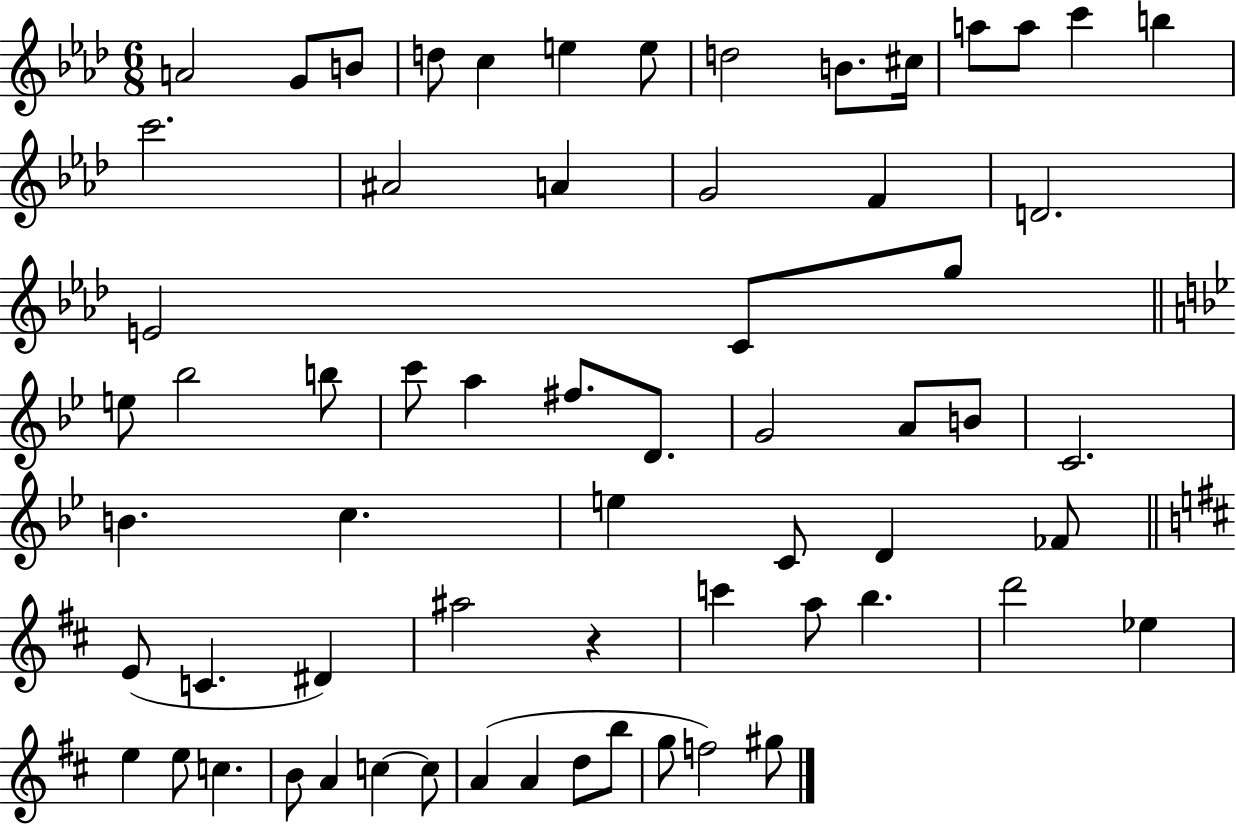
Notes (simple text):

A4/h G4/e B4/e D5/e C5/q E5/q E5/e D5/h B4/e. C#5/s A5/e A5/e C6/q B5/q C6/h. A#4/h A4/q G4/h F4/q D4/h. E4/h C4/e G5/e E5/e Bb5/h B5/e C6/e A5/q F#5/e. D4/e. G4/h A4/e B4/e C4/h. B4/q. C5/q. E5/q C4/e D4/q Fb4/e E4/e C4/q. D#4/q A#5/h R/q C6/q A5/e B5/q. D6/h Eb5/q E5/q E5/e C5/q. B4/e A4/q C5/q C5/e A4/q A4/q D5/e B5/e G5/e F5/h G#5/e